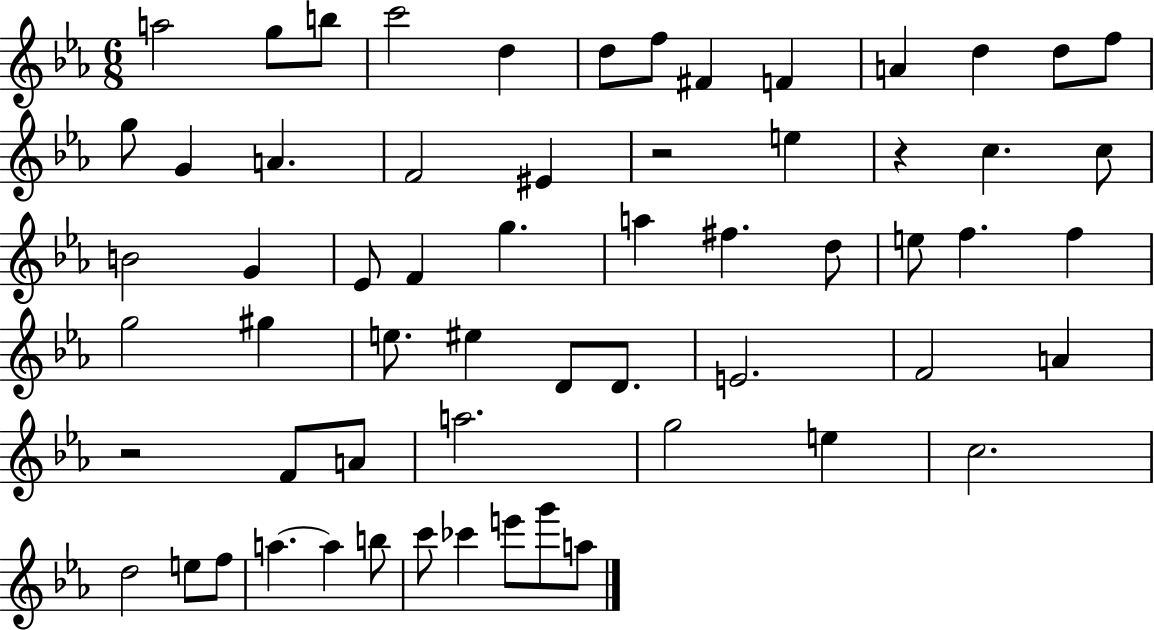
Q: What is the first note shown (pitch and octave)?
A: A5